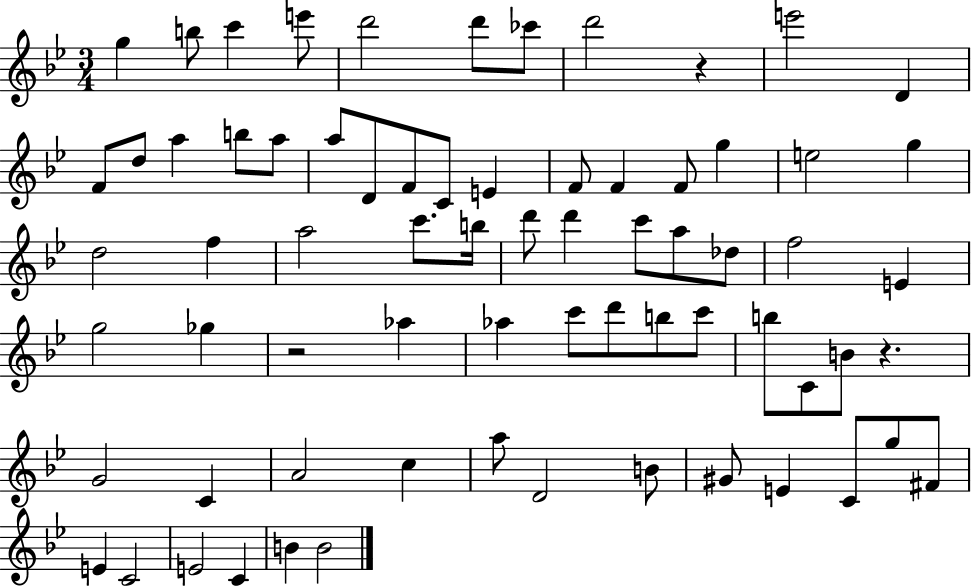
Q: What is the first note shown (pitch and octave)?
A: G5